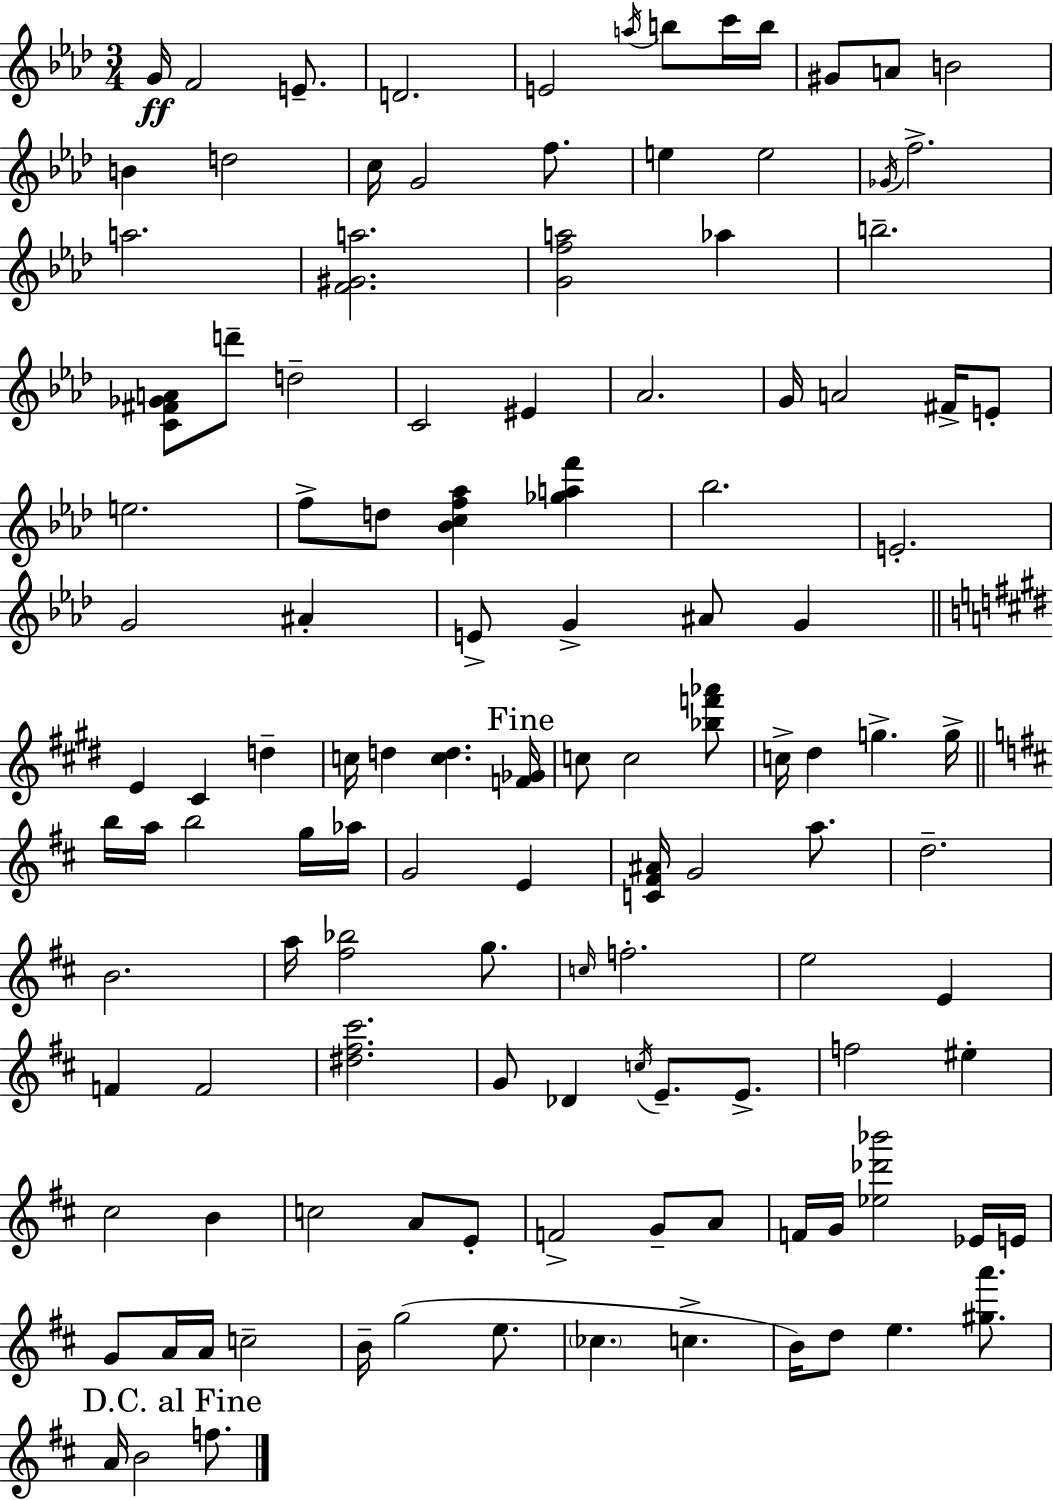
X:1
T:
M:3/4
L:1/8
K:Ab
!ff!G/2 F4 !tenuto!=E3/2 | =D6 | =E4 {/=a/2} =b c'/2 =b/2 | ^G =A =B4 |
=B2 =d4 | c/2 G4 f3/2 | =e2 =e4 | {/_G/2} !accent!f6 |
=a6 | [F^G=a]6 | [Gf=a]4 _a2 | !tenuto!=b6 |
[C^F_G=A] !tenuto!=d' !tenuto!=d4 | C4 ^E2 | A6 | G/2 =A4 !accent!^F/2 .=E |
=e6 | !accent!f =d [Bcfa]2 [_g=af']2 | b6 | .=E6 |
G4 .^A2 | !accent!=E !accent!G2 ^A G2 ||
K:E
E2 C2 !tenuto!=d2 | =c/2 =d2 [=c=d]3 [=F_G]/2 "^Fine"| =c =c4 [_b=f'_a'] | !accent!=c/2 d2 !accent!=g3 !accent!=g/2 ||
K:D
b/2 a/2 b4 g/2 _a/2 | G4 E2 | [=CF^A]/2 G4 =a3/2 | !tenuto!d6 |
B6 | a/2 [f_b]4 g3/2 | {=c/2} .=f6 | e4 E2 |
=F2 =F4 | [^dfc']6 | G _D2 {/=c/2} !tenuto!E3/2 !accent!E3/2 | =f4 .^e2 |
c4 B2 | =c4 A .E | !accent!=F4 !tenuto!G A | =F/2 G/2 [_e_d'_b']4 _E/2 =E/2 |
G A/2 A/2 !tenuto!=c4 | !tenuto!B/2 (g4 e3/2 | _c3 !accent!=c3 | B/2) d e3 [^ga']3/2 |
A/2 B4 =f3/2 "^D.C. al Fine"|]